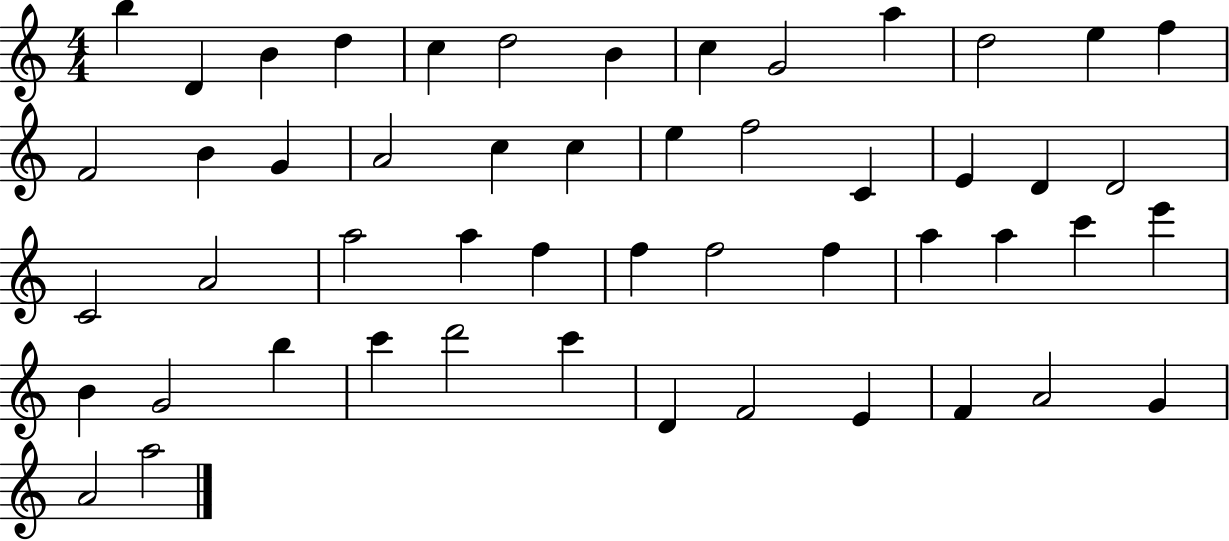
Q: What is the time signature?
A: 4/4